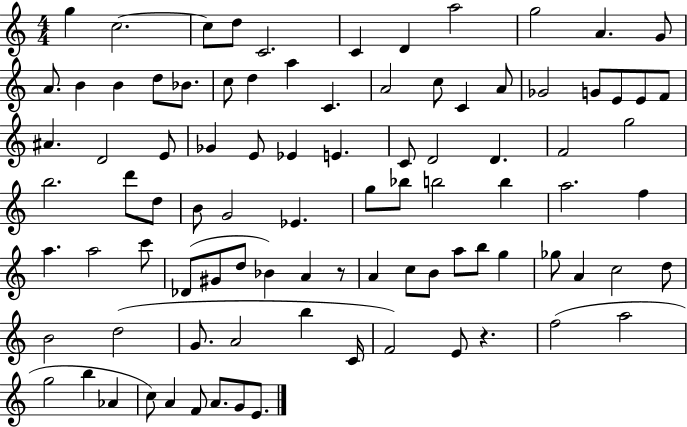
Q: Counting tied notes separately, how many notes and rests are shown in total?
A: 92